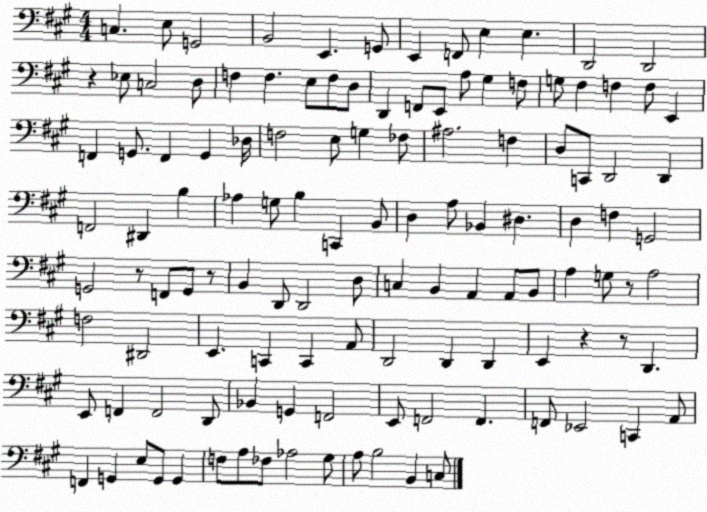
X:1
T:
M:4/4
L:1/8
K:A clef=bass
=C,3 E, =G,,4 | B,,4 E,,3 =G,, | E,,2 =F,, E,2 E,3 | D,,4 D,,4 |
z2 _E, =C,4 D, | =F,2 =F,3 E, =F, D, | D,,2 =F,, E,, A, G,2 =F, | =G, F,2 =F,2 =F, E,,2 |
=F,,2 =G,,3/2 =F,,2 =G,,2 _D,/2 | =F,4 E, =G,2 _F, | ^A,6 =F,2 | D, =C,, D,,4 D,,2 |
=F,,4 ^D,,2 B,2 | _A,2 =G, B,2 =C,,2 B,, | D,2 A, _B,,2 ^D,3 | D,2 =F,2 =G,,4 |
=G,,4 z =F,, =G,, z | B,,2 D,, D,,4 D, | =C,2 B,,2 A,,2 A,, B,, | A,2 =G, z A,4 |
=F,4 ^D,,4 | E,,3 =C,,2 =C,,2 A,, | D,,4 D,,2 D,,2 | E,,2 z2 z D,,3 |
E,, =F,,2 =F,,4 D,, | _B,,2 =G,,2 =F,,4 | E,, =F,,4 =F,,3 | =F,, _E,,4 =C,,2 A,, |
=F,,2 =G,,2 E, =G,, =G,,2 | =F, A, _F, _A,4 G, | A, B,4 B,,2 =C, |]